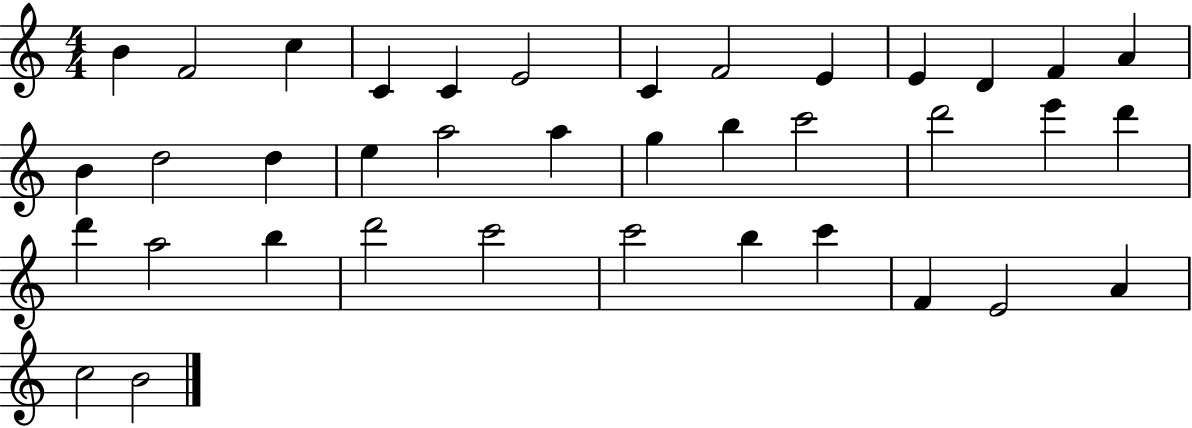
B4/q F4/h C5/q C4/q C4/q E4/h C4/q F4/h E4/q E4/q D4/q F4/q A4/q B4/q D5/h D5/q E5/q A5/h A5/q G5/q B5/q C6/h D6/h E6/q D6/q D6/q A5/h B5/q D6/h C6/h C6/h B5/q C6/q F4/q E4/h A4/q C5/h B4/h